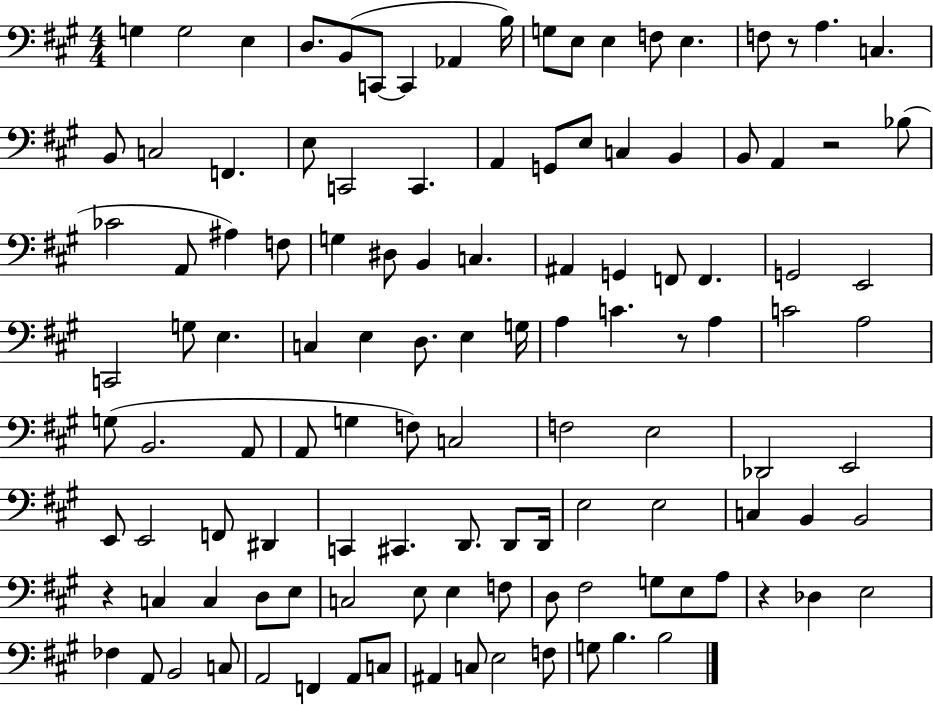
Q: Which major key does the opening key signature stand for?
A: A major